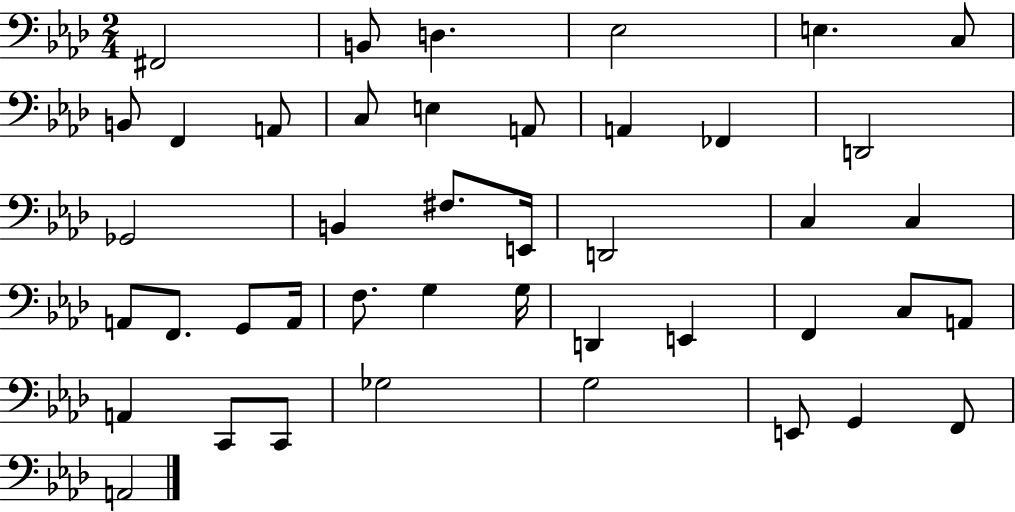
{
  \clef bass
  \numericTimeSignature
  \time 2/4
  \key aes \major
  fis,2 | b,8 d4. | ees2 | e4. c8 | \break b,8 f,4 a,8 | c8 e4 a,8 | a,4 fes,4 | d,2 | \break ges,2 | b,4 fis8. e,16 | d,2 | c4 c4 | \break a,8 f,8. g,8 a,16 | f8. g4 g16 | d,4 e,4 | f,4 c8 a,8 | \break a,4 c,8 c,8 | ges2 | g2 | e,8 g,4 f,8 | \break a,2 | \bar "|."
}